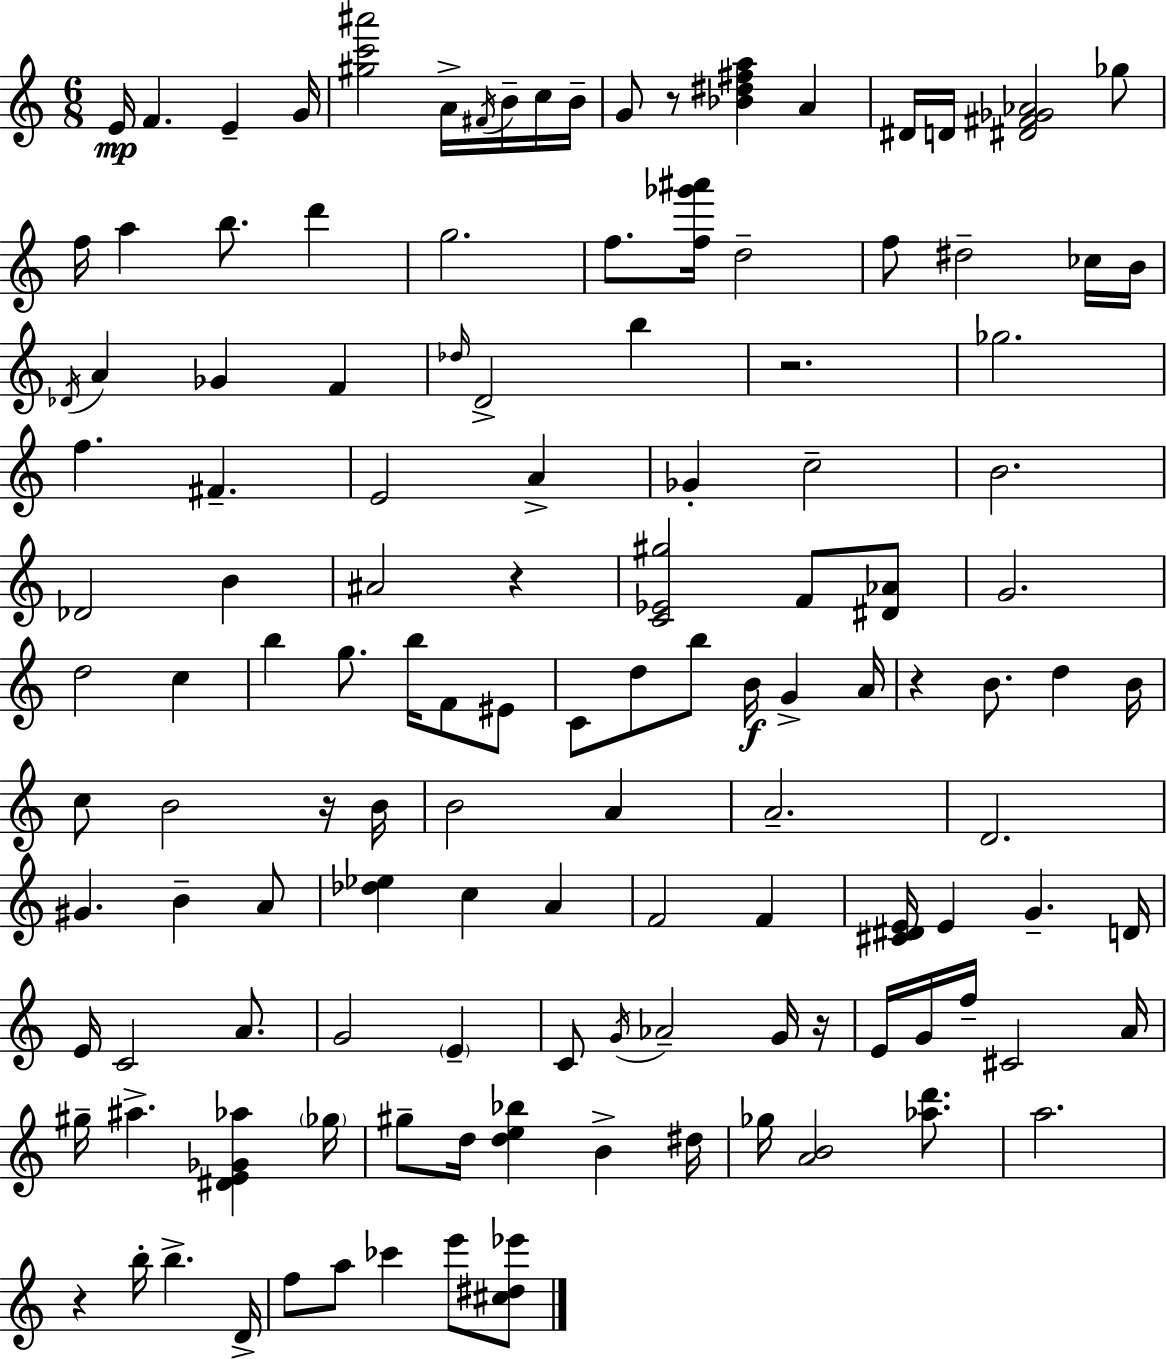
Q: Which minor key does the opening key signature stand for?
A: A minor